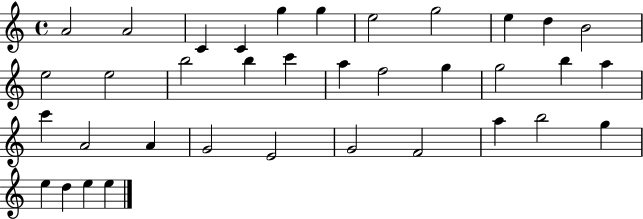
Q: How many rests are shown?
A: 0